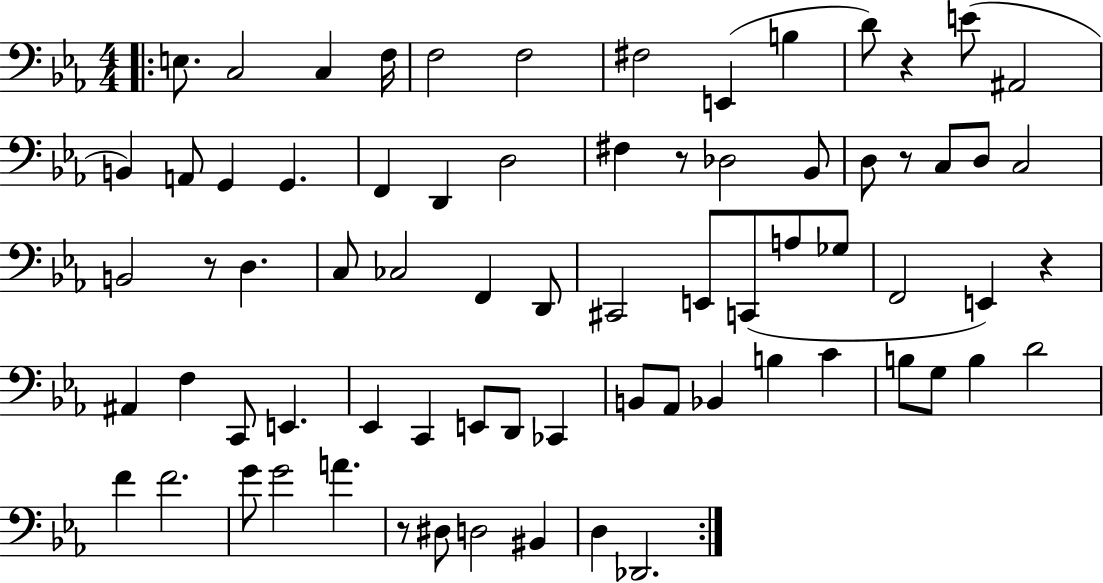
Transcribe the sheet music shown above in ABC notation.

X:1
T:
M:4/4
L:1/8
K:Eb clef=bass
|: =E,3/2 C,4 C,2 F,/2 | F,4 F,4 | ^F,4 (=E,,2 =B,2 | D) z2 (=E ^A,,4 |
=B,,2) =A,, G,,2 G,,3 | F,,2 D,,2 D,4 | ^F,2 z _D,4 B,, | D, z C, D, C,4 |
=B,,4 z D,3 | C, _C,4 F,,2 D,, | ^C,,4 =E,, (=C,, =A, _G, | F,,4 =E,,2) z2 |
^A,,2 F,2 C,, =E,,3 | E,,2 C,,2 =E,, D,, _C,,2 | =B,, A,, _B,,2 =B,2 C2 | =B, G, =B,2 D4 |
F2 F6 | G G4 =A3 | z ^D, =D,4 ^B,,2 | D,2 _D,,6 :|